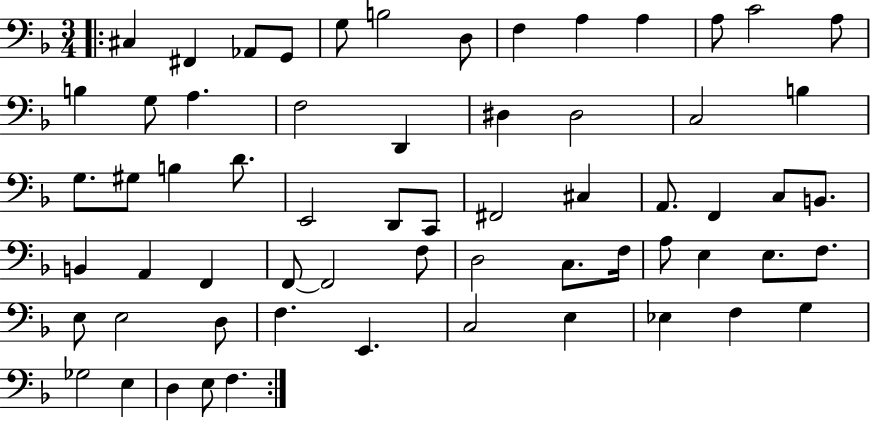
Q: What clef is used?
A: bass